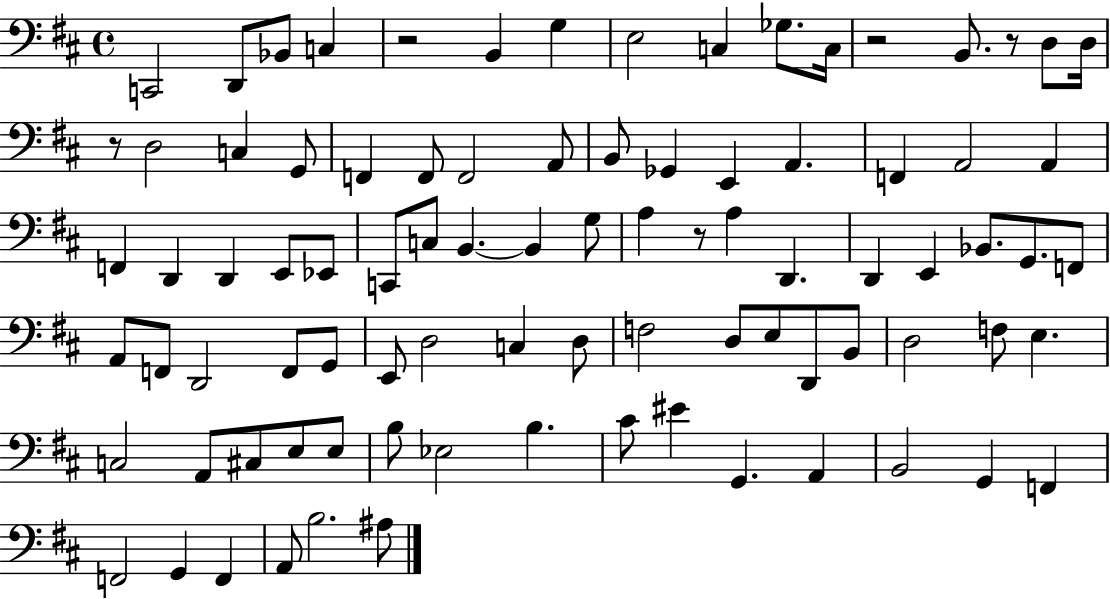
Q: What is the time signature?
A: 4/4